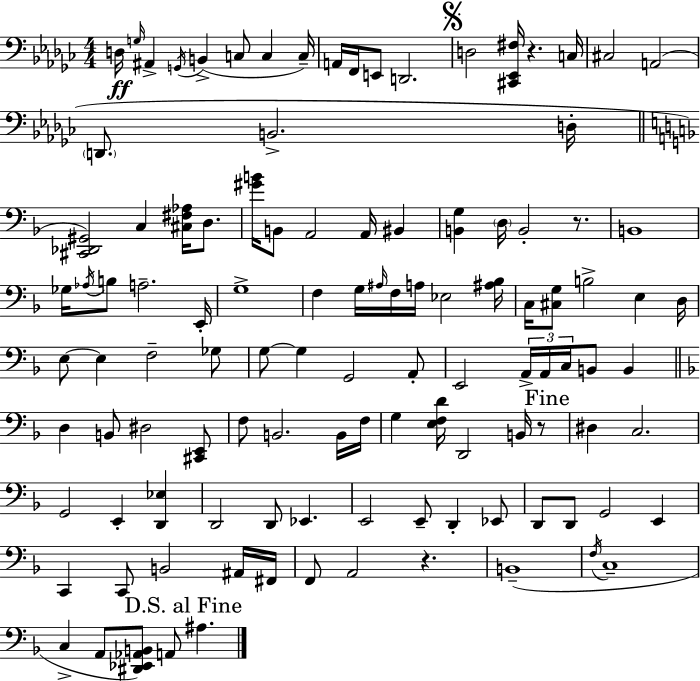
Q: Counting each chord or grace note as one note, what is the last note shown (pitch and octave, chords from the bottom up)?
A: A#3